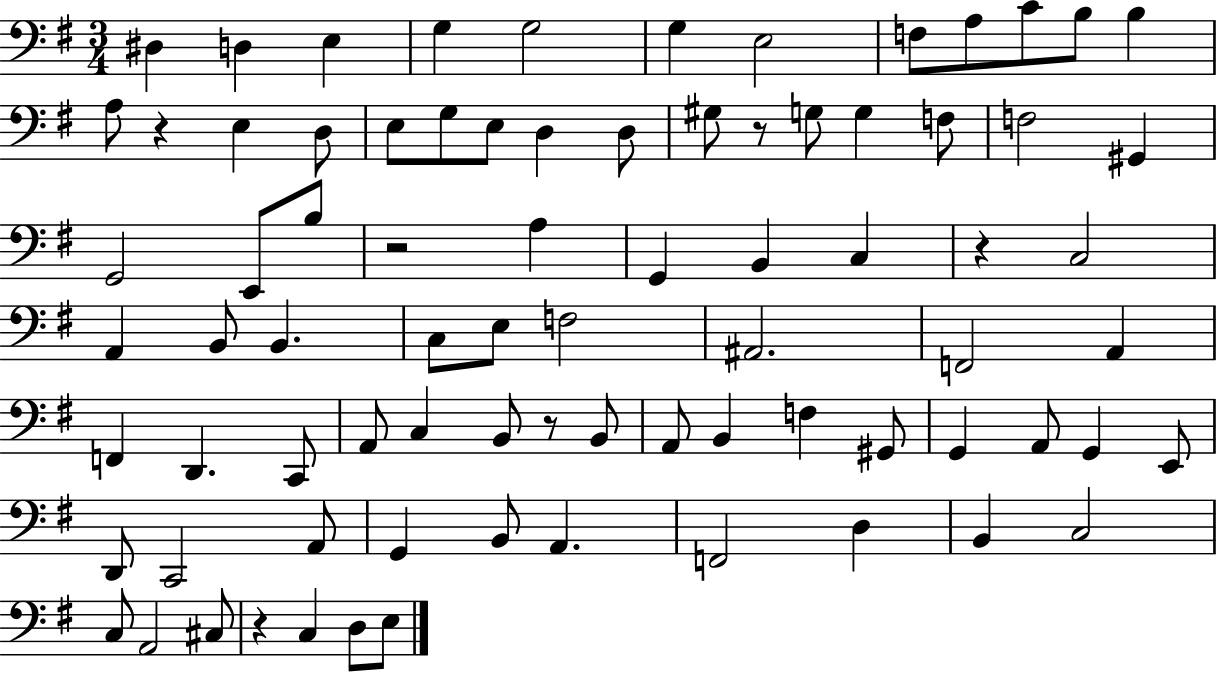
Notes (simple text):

D#3/q D3/q E3/q G3/q G3/h G3/q E3/h F3/e A3/e C4/e B3/e B3/q A3/e R/q E3/q D3/e E3/e G3/e E3/e D3/q D3/e G#3/e R/e G3/e G3/q F3/e F3/h G#2/q G2/h E2/e B3/e R/h A3/q G2/q B2/q C3/q R/q C3/h A2/q B2/e B2/q. C3/e E3/e F3/h A#2/h. F2/h A2/q F2/q D2/q. C2/e A2/e C3/q B2/e R/e B2/e A2/e B2/q F3/q G#2/e G2/q A2/e G2/q E2/e D2/e C2/h A2/e G2/q B2/e A2/q. F2/h D3/q B2/q C3/h C3/e A2/h C#3/e R/q C3/q D3/e E3/e